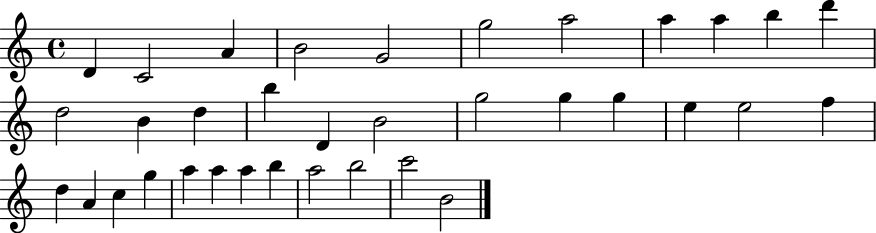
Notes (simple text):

D4/q C4/h A4/q B4/h G4/h G5/h A5/h A5/q A5/q B5/q D6/q D5/h B4/q D5/q B5/q D4/q B4/h G5/h G5/q G5/q E5/q E5/h F5/q D5/q A4/q C5/q G5/q A5/q A5/q A5/q B5/q A5/h B5/h C6/h B4/h